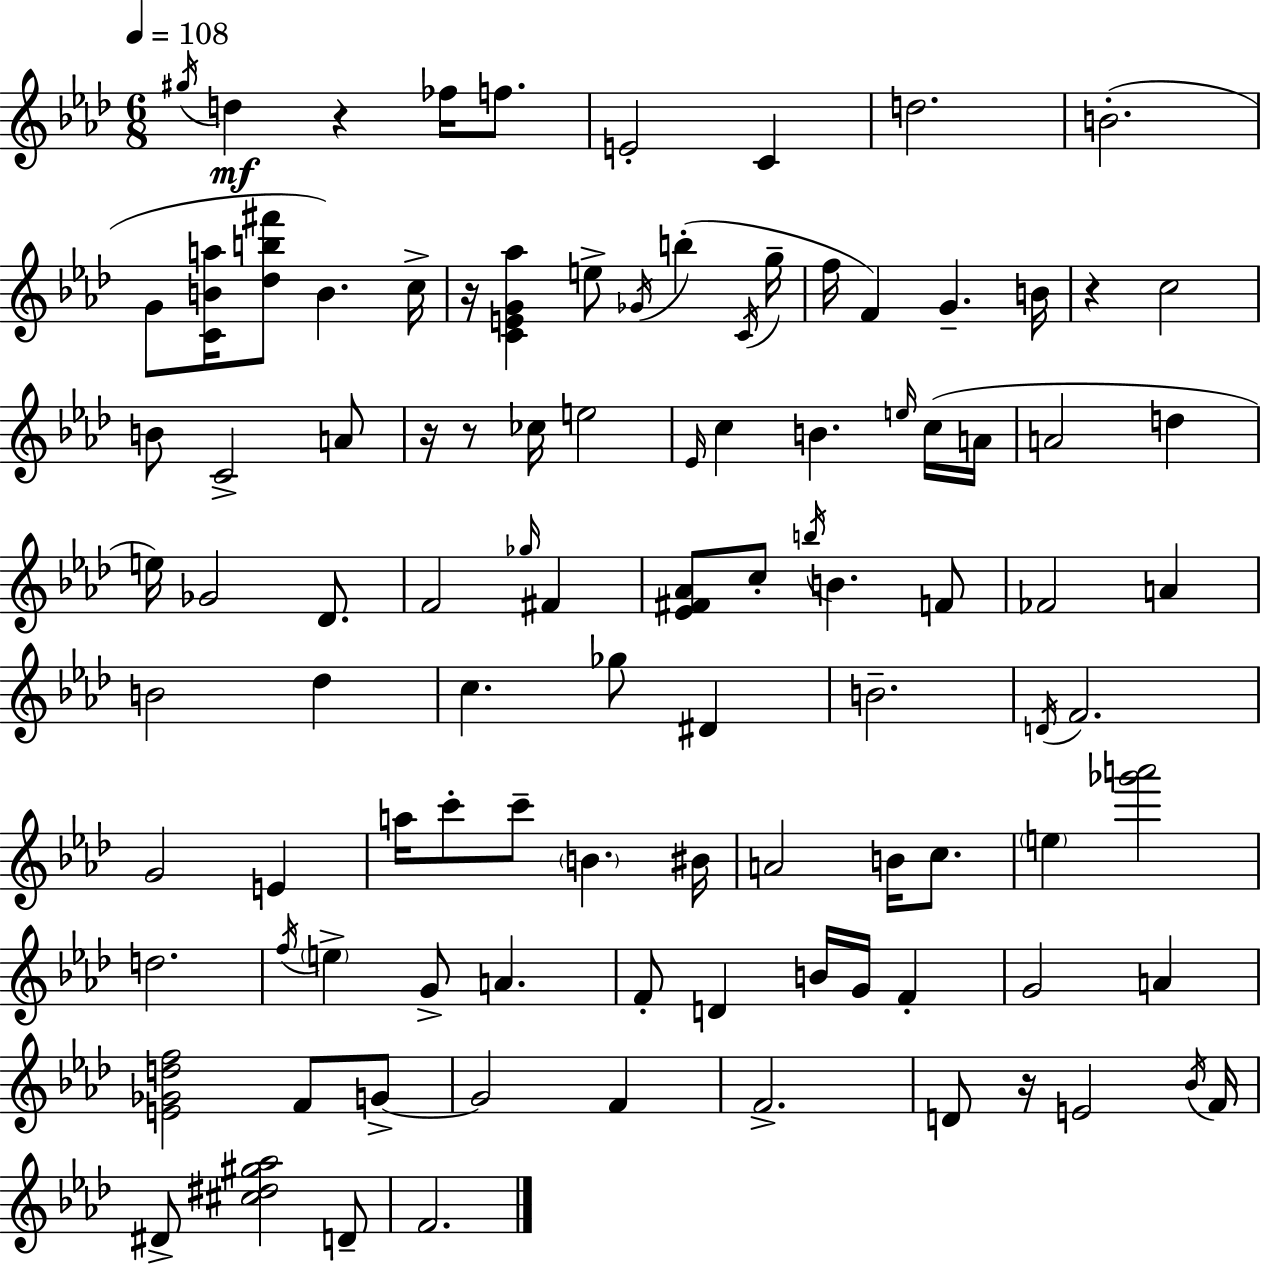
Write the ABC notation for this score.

X:1
T:
M:6/8
L:1/8
Q:1/4=108
K:Ab
{/^g/2} !mf!=d2 z2 _f/2 =f3/2 | .=E4 C2 | =d6 | (.=B6 |
G [C=B=a]/2 [d=b^f'] =B3) !accent!c/2 | z/2 [C=EGa]2 !accent!=e {/_G/2} (.=b2 {/C/2} !tenuto!=g/2 | f/2 F2) !tenuto!G3 =B/2 | z2 c4 |
=B !accent!C4 =A | z/2 z _c/2 =e4 | {E/2} c2 =B3 {=e/2} (c/2 =A/2 | =A4 =d2 |
=e/2) _G4 D3/2 | F4 {_g/2} ^F2 | [E^FA] .c {/=b/2} =B3 =F | _F4 =A2 |
=B4 d2 | c3 _g ^D2 | !tenuto!=B6 | {/=D/2} F6 |
G4 =E2 | =a/2 .c' !tenuto!c' =B3 ^B/2 | =A4 =B/2 c3/2 | =e2 [_g'=a']4 |
=d6 | {/f/2} !accent!=e2 !accent!G =A3 | .F =D2 =B/2 G/2 .F2 | G4 =A2 |
[=E_G=df]4 F !accent!=G- | G4 F2 | !accent!F6 | =D z/2 =E4 {/B/2} F/2 |
!accent!^D [^c^d^ga]4 !tenuto!=D | F6 |]